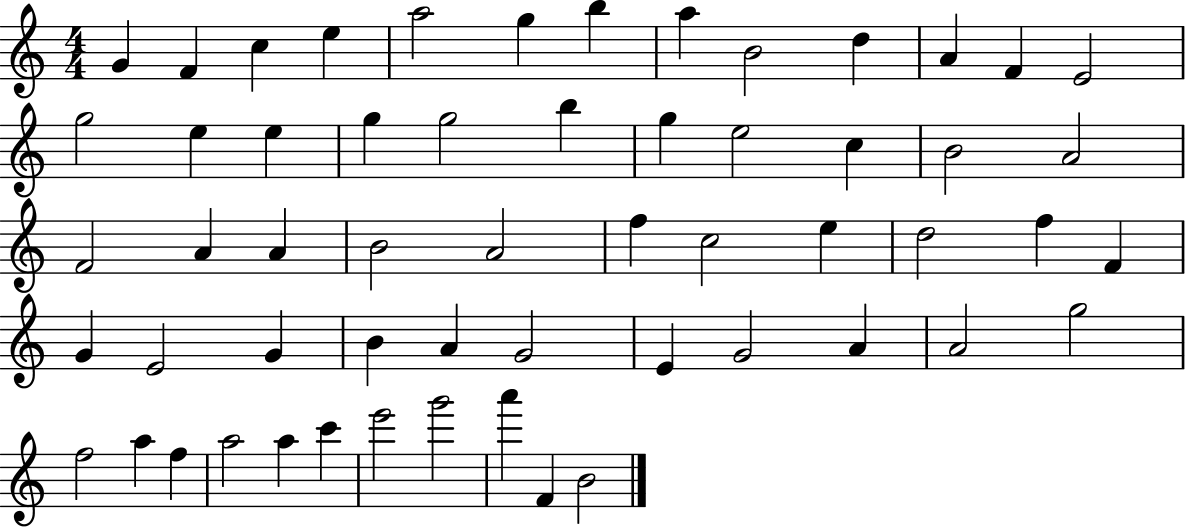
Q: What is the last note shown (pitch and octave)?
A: B4